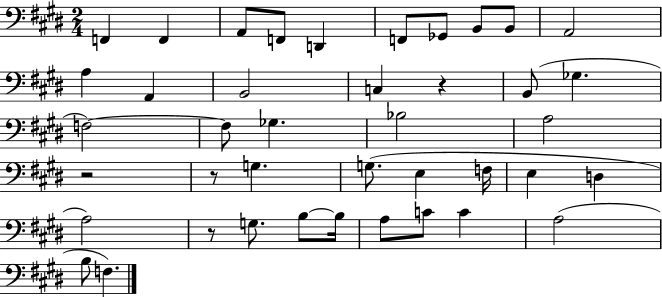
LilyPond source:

{
  \clef bass
  \numericTimeSignature
  \time 2/4
  \key e \major
  f,4 f,4 | a,8 f,8 d,4 | f,8 ges,8 b,8 b,8 | a,2 | \break a4 a,4 | b,2 | c4 r4 | b,8( ges4. | \break f2~) | f8 ges4. | bes2 | a2 | \break r2 | r8 g4. | g8.( e4 f16 | e4 d4 | \break a2) | r8 g8. b8~ b16 | a8 c'8 c'4 | a2( | \break b8 f4.) | \bar "|."
}